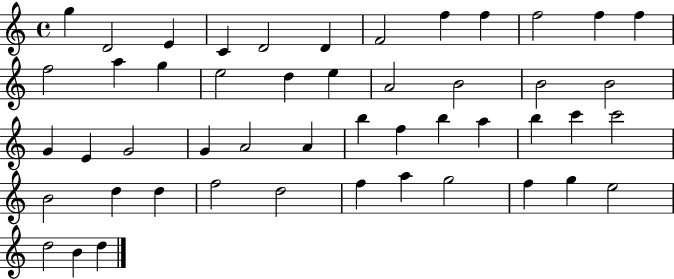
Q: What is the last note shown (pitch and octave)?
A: D5